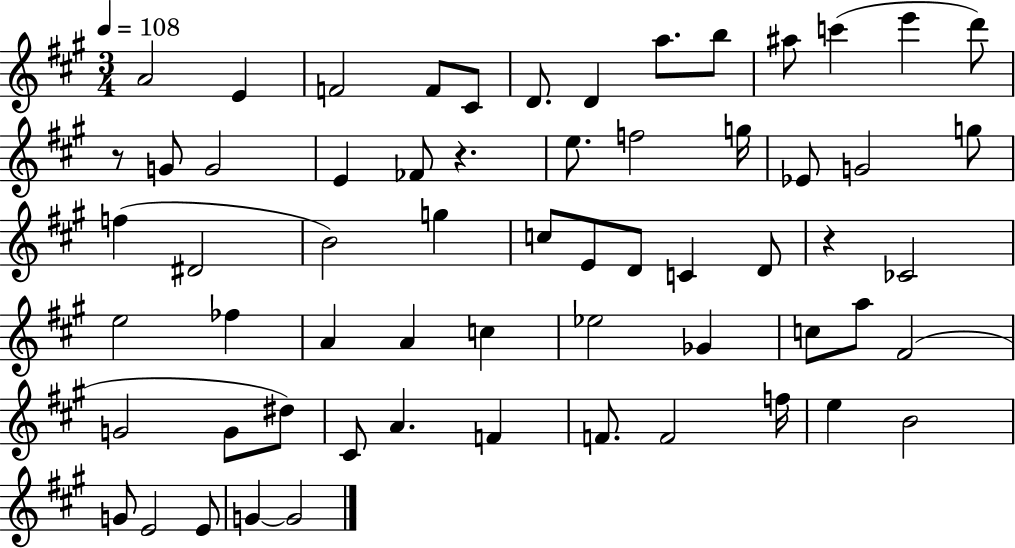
X:1
T:
M:3/4
L:1/8
Q:1/4=108
K:A
A4 E2 | =F4 =F C | D3/2 D2 a3/2 b | ^a (=c'2 e'2 d') |
z =G =G4 | E2 _F z3 | e3/2 =f4 =g/2 | _E =G4 =g |
(=f2 ^D4 | B4) =g2 | =c E D =C2 D | z2 _C4 |
e4 _f2 | A2 A2 =c2 | _e4 _G2 | =c a (F4 |
=G4 =G ^d) | C A3 =F2 | =F3/2 =F4 =f/2 | e2 B4 |
=G E4 E | =G2- =G4 |]